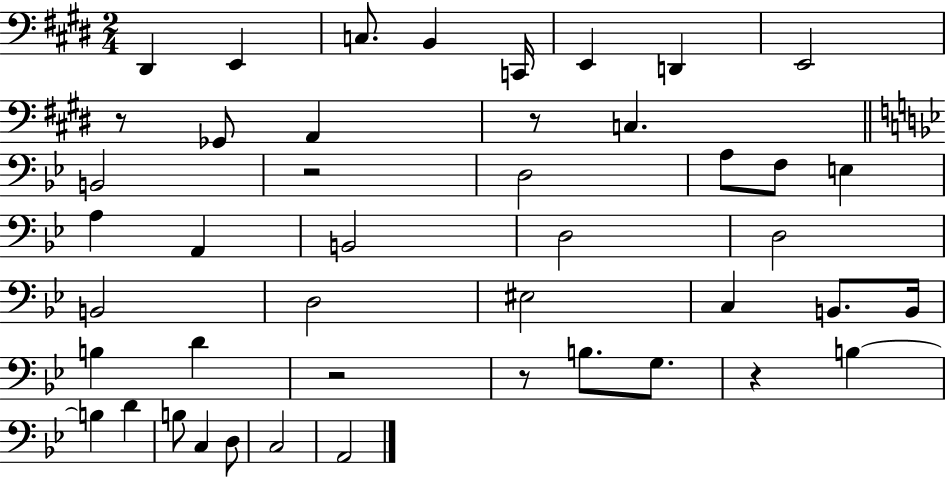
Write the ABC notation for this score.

X:1
T:
M:2/4
L:1/8
K:E clef=bass
D,,2 E,,2 | =C,3/2 B,,2 =C,,/2 | E,,2 =D,,2 | E,,4 |
z _G,, A,,2 | z =C,3 ||
K:Bb clef=bass
=B,,4 | z4 | D,4 | A, F, =E,2 |
A,2 A,,2 | =B,,4 | D,4 | D,4 |
=B,,4 | D,4 | ^E,4 | C,2 =B,,3/2 =B,,/2 |
=B,2 D2 | z4 | z =B,3/2 G,3/2 | z2 =B,2- |
=B,2 D2 | =B, C,2 D, | C,4 | A,,4 |]